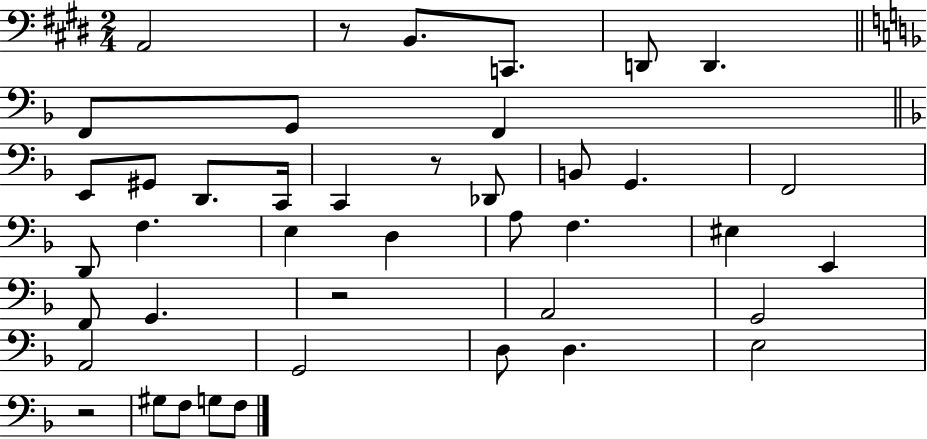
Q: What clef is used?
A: bass